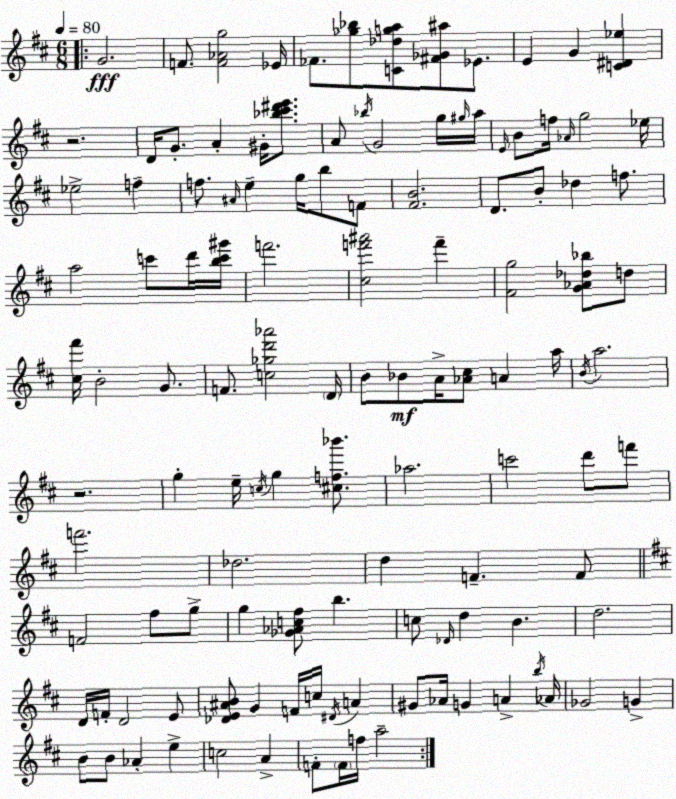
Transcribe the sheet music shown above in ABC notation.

X:1
T:
M:6/8
L:1/8
Q:1/4=80
K:D
|: !fff!G6 | =F3/2 [=F_Ag]4 _E/2 | _F3/2 [_g_b] [=C_d=ga] [^F_G^a] _E3/2 | E2 G2 [=C^D_e]2 |
z6 | D/2 .G3/2 .A2 .^G/2 [_bc'^d'e']3/2 | A {/_b/2} G4 g/2 {^g/2} a/2 | {E/2} B =f/2 {_A/2} g4 _e/2 |
!accent!_e4 !tenuto!=f2 | =f3/2 {^A/2} !tenuto!e2 g/2 b =F | [FB]6 | D3/2 .B _d2 =f3/2 |
a4 =c' d'/2 [b=c'^g']/2 | =f'6 | [c=f'^a']4 !tenuto!=f'2 | [Fg]4 [G_A_d_b] =d |
[cf']/2 .B4 G3/2 | =F3/2 [=c_gd'_a']4 D/2 | B !mf!_B !accent!A/2 [_Ac] =A2 =a/2 | {/B/2} a6 |
z6 | .g2 !tenuto!e/2 {/=c/2} g2 [^c=f_b']3/2 | _a6 | =c'4 d' =f' |
=f'6 | _d6 | d2 !tenuto!=F3 =F ||
K:D
=F4 ^f !accent!g | g2 [_G_A=cf] b3 | =c {_D/2} =d2 B3 | d6 |
D/2 .=F/2 D4 E | [_DE^AB] G2 =F/2 =c/2 {/^D/2} =A2 | ^G _A/2 =G2 !accent!=A2 {/b/2} _A/2 | _G4 !accent!=G2 |
B B ._A2 !accent!e2 | =c4 !accent!A2 | .=F =F/2 =f/2 !tenuto!a4 :|